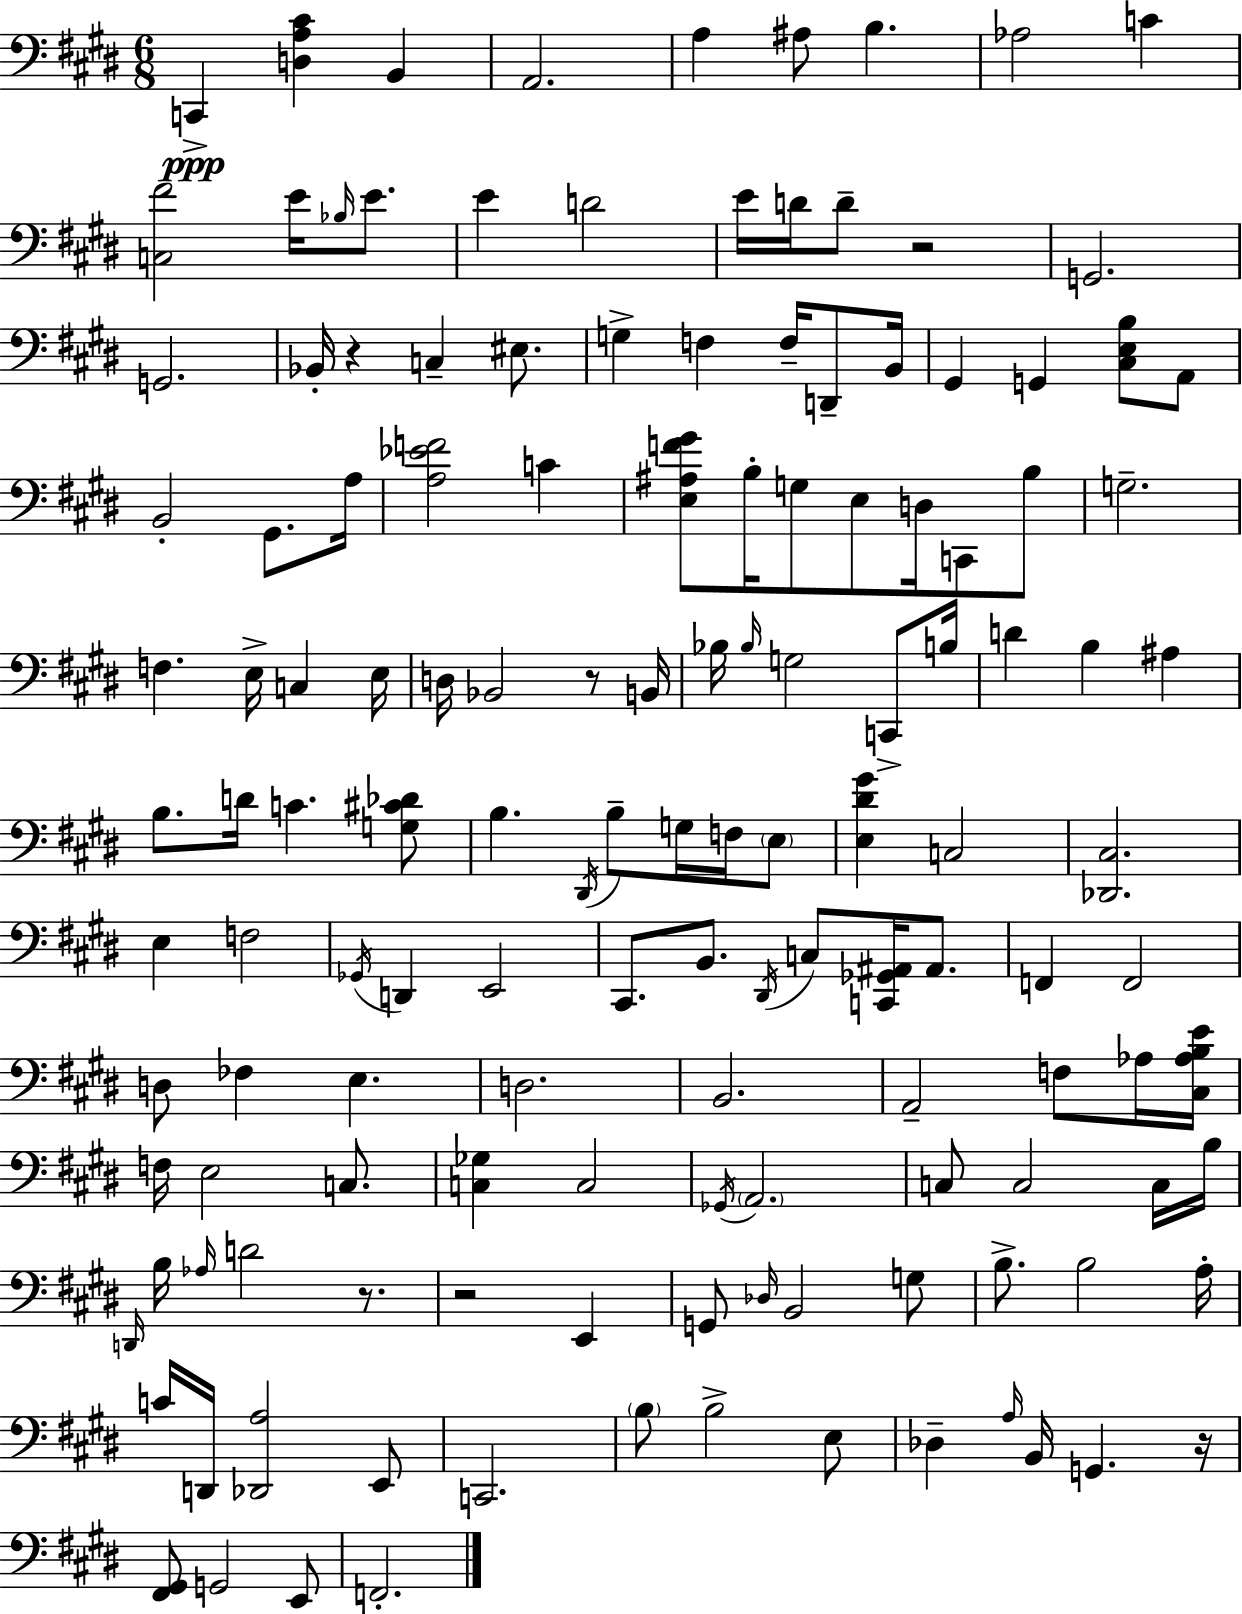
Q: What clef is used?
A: bass